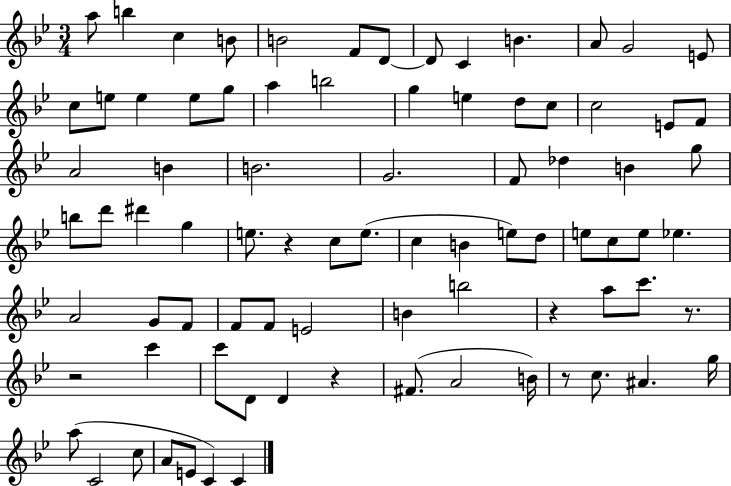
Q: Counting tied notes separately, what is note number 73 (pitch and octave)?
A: C5